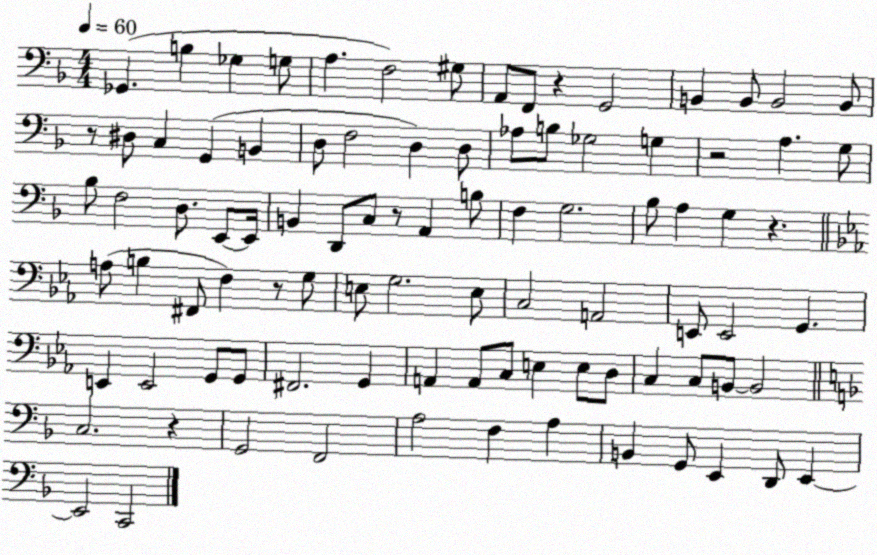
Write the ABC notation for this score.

X:1
T:
M:4/4
L:1/8
Q:1/4=60
K:F clef=bass
(_G,,3 =B,2 _G,2 =G, | A,3 F,4) ^G, | A,, F,, z2 G,,4 | =B,,2 =B,, =B,,4 =B,, |
z ^D, C,2 (G,,2 =B,,2 | D, F,4 D,2) D, | _A, =B, _G,4 =G,2 | z4 A,3 G, |
B, F,4 D,3/2 E,,- E,,/2 | =B,,2 D,, C, z A,,2 =B, | F,2 G,6 | B, A,2 G,2 z3 ||
K:Eb clef=bass
(=A, =B,2 ^F,, =F,2) z G, | =E, G,6 =E, | C,4 =A,,4 | =E,, =E,,4 G,,3 |
=E,,2 =E,,4 G,, G,, | ^F,,6 G,,2 | =A,,2 =A,, C, =E,2 =E, D, | C,2 C, =B,,- =B,,4 ||
K:Dm clef=bass
C,6 z2 | G,,4 F,,4 | A,4 F,2 A,2 | =B,,2 G,, E,,2 D,, E,,2- |
E,,4 C,,4 |]